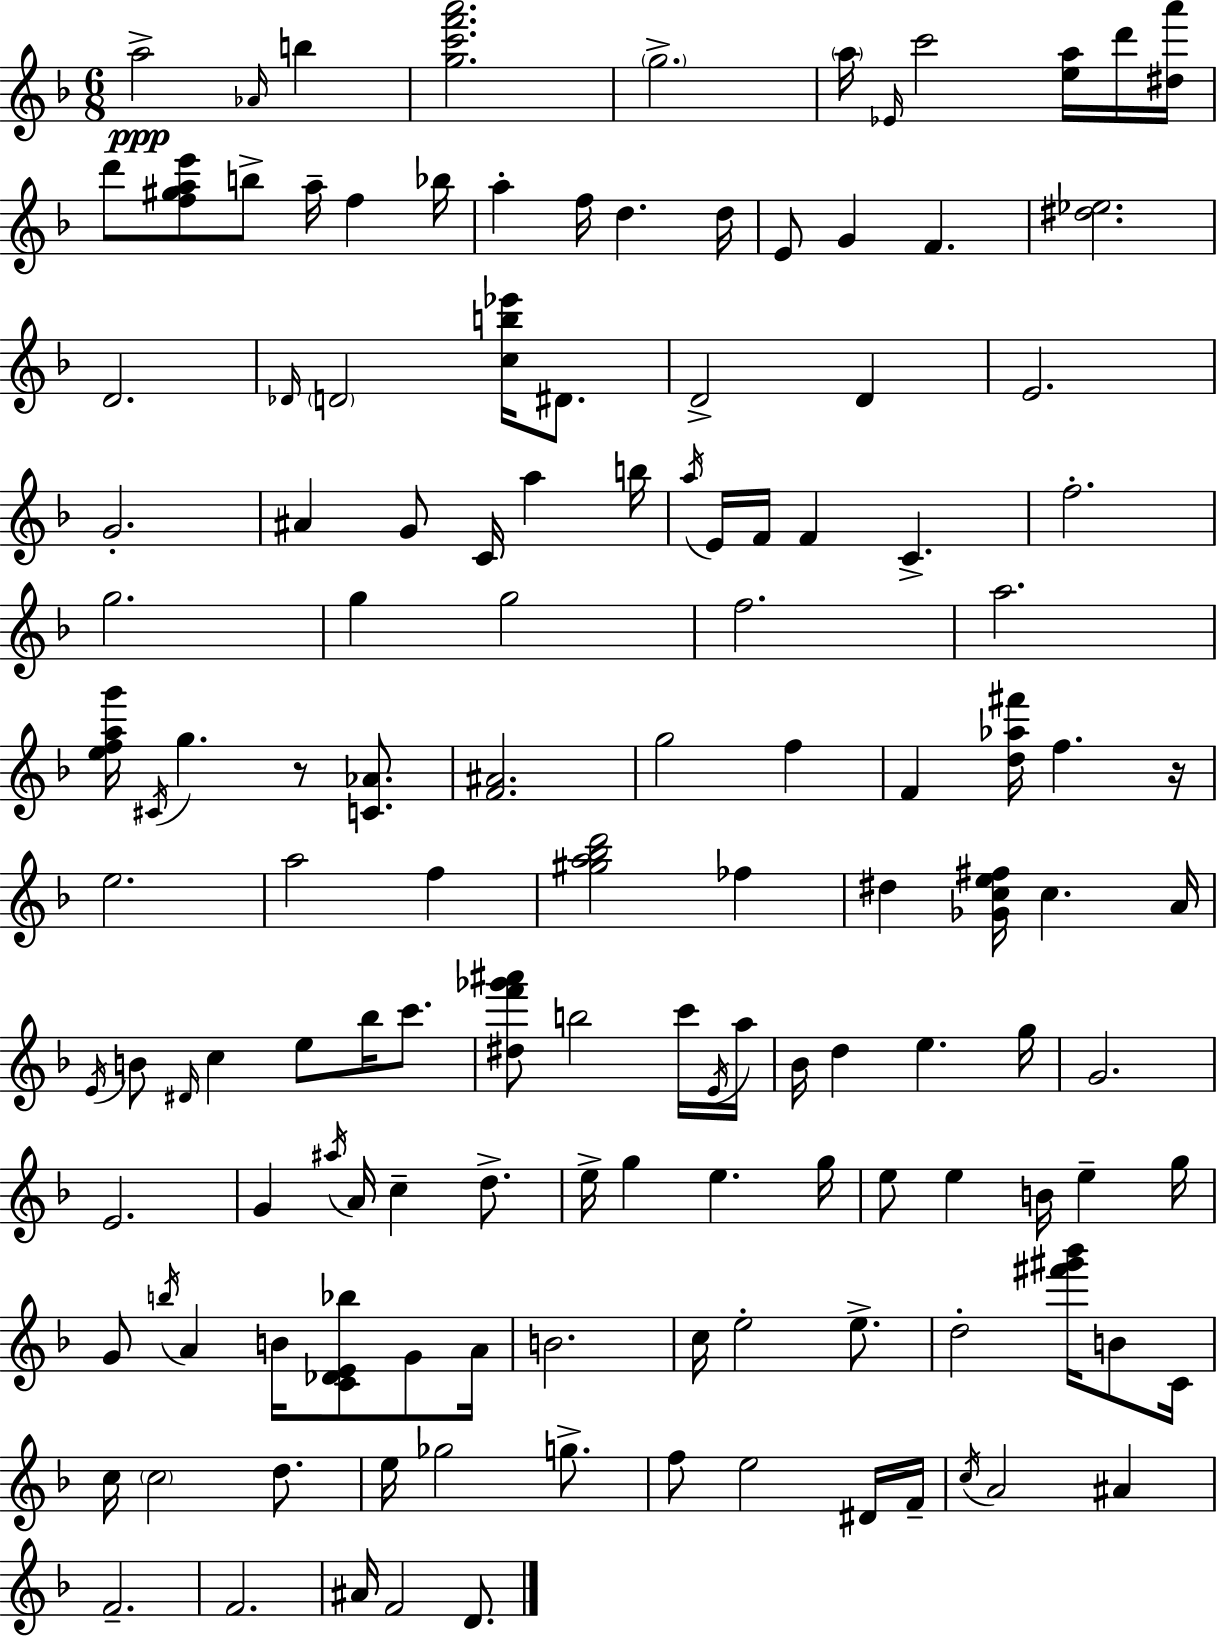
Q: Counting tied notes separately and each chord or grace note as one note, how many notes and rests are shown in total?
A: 136